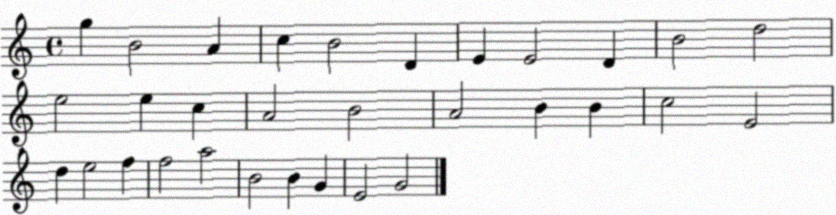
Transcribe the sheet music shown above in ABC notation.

X:1
T:
M:C
L:1/8
K:C
g2 B4 A2 | c2 B4 D2 | E2 E4 D2 | B4 d4 |
e4 e2 c2 | A4 B4 | A4 B2 B2 | c4 E4 |
d2 e4 f2 | f4 a4 | B4 B2 G2 | E4 G4 |]